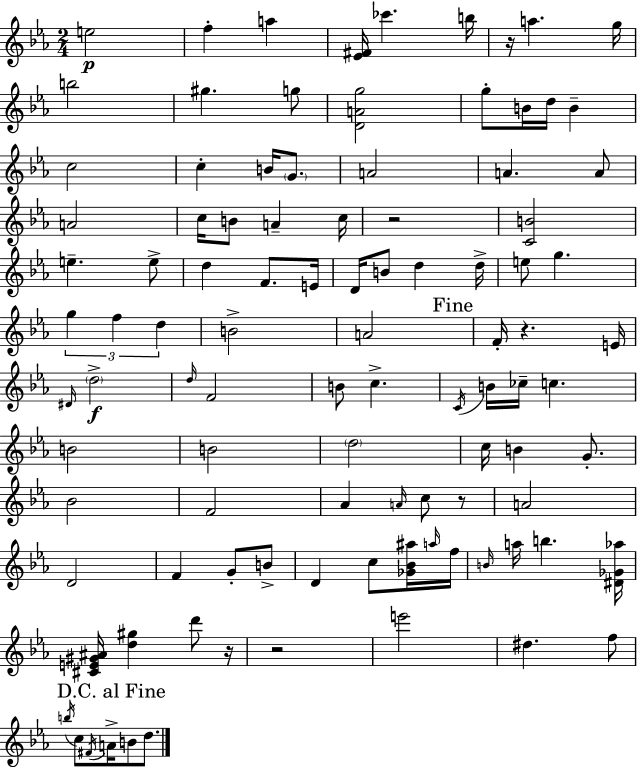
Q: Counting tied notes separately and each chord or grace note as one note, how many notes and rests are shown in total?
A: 100